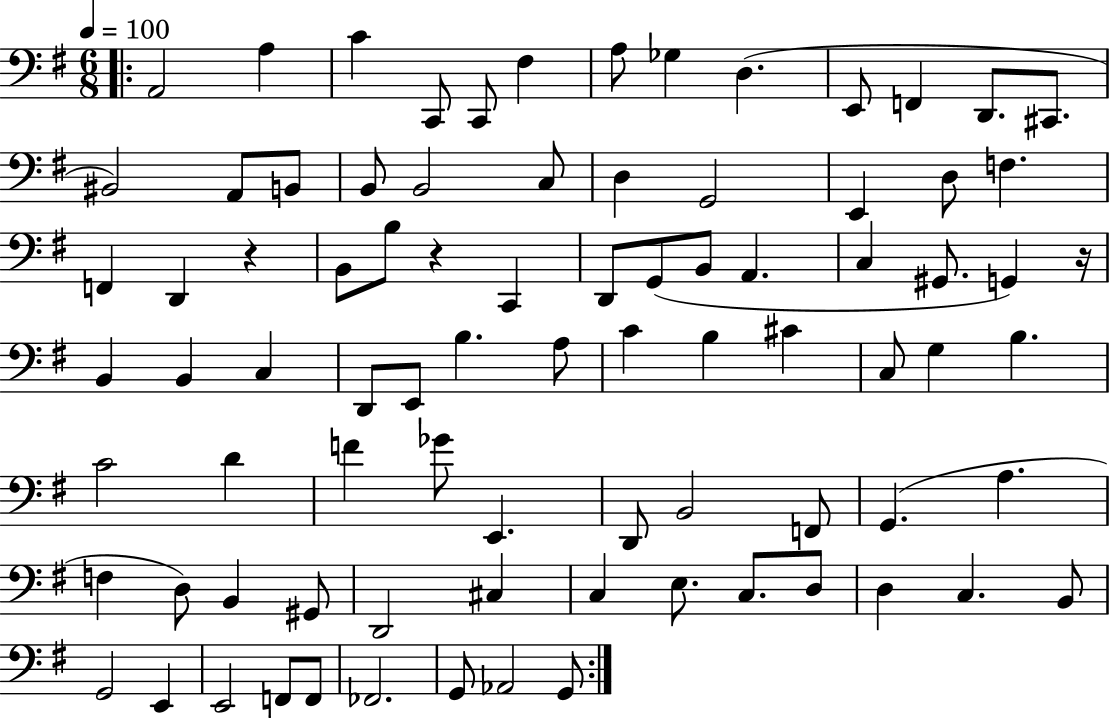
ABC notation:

X:1
T:
M:6/8
L:1/8
Q:1/4=100
K:G clef=bass
|: A,,4 A,2 | C2 C,, C,, F,2 | A, _G,2 (D,3 | E,, =F,,2 D,,3/2 ^C,,3/2 |
^B,,4) A,, =B,, | B,, B,,4 C, | D,2 G,,4 | E,,2 D, =F,3 |
=F,,2 D,,2 z2 | B,, B, z2 C,,2 | D,, (G,, B,, A,,3 | C,2 ^G,,3/2 =G,,2) z/2 |
B,,2 B,,2 C,2 | D,, E,, B,3 A, | C2 B,2 ^C2 | C, G,2 B,3 |
C4 D2 | =F2 _G E,,3 | D,, B,,4 =F,, | (G,,3 A,3 |
=F,2 D,) B,,2 ^G,, | D,,4 ^C,2 | C,2 E,3/2 C,3/2 D, | D,2 C,3 B,, |
G,,4 E,,2 | E,,4 =F,, =F,, | _F,,6 | G,, _A,,4 G,, :|